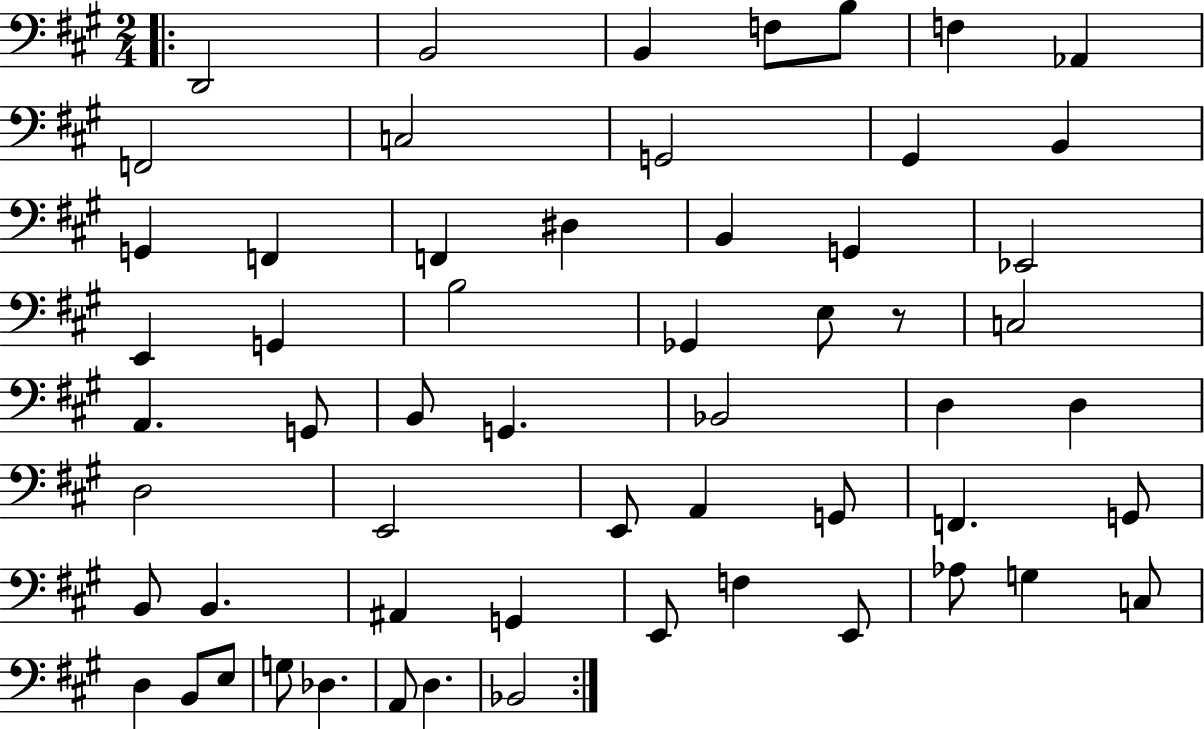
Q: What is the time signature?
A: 2/4